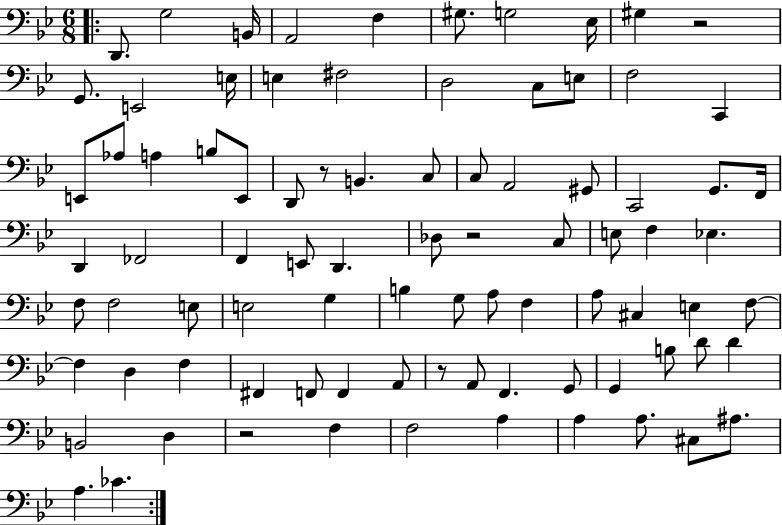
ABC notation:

X:1
T:
M:6/8
L:1/8
K:Bb clef=bass
|: D,,3/2 G,4 =B,,/2 | A,,4 F,2 | ^G,3/2 =G,4 E,/2 | ^G,2 z4 |
G,,3/2 =E,,4 =E,/2 | =E,2 ^F,4 | D,4 C, =E, | F,4 C,,2 |
=E,, _A, =A,2 =B, =E,, | D,, z =B,,3 C, | C, A,,4 ^G,, | C,,4 G,,3/2 F,,/2 |
D,,2 _F,,4 | F,,2 =E,, D,,3 | _D, z4 C, | =E, F,2 _E,3 |
F, F,4 =E, | =E,4 G,2 | =B,2 G, A, F,2 | A, ^C,2 =E,2 F,- |
F,2 D,2 F,2 | ^F,,2 =F,, =F,,2 A,, | z A,, F,,3 G,, | G,,2 =B, D D2 |
=B,,4 D,2 | z4 F,2 | F,4 A,2 | A,2 A,3/2 ^C, ^A,3/2 |
A,3 _C3 :|